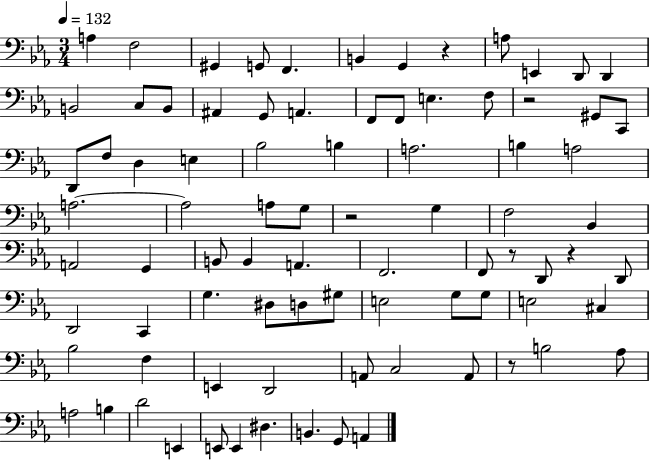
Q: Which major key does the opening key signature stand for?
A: Eb major